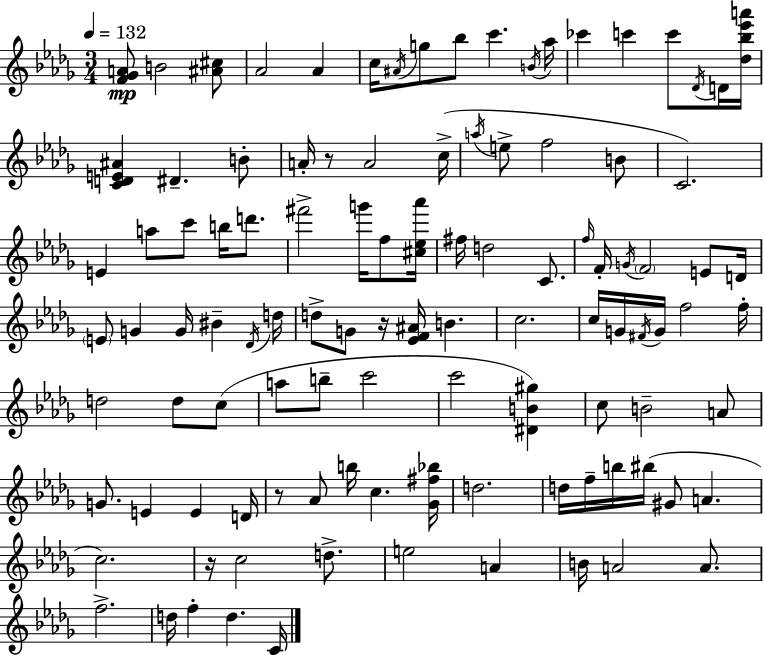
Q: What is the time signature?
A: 3/4